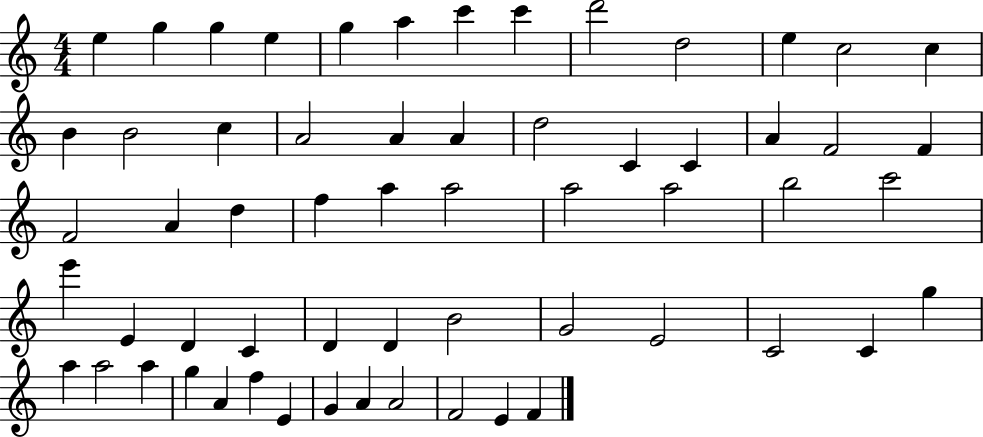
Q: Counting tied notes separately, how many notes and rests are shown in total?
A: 60